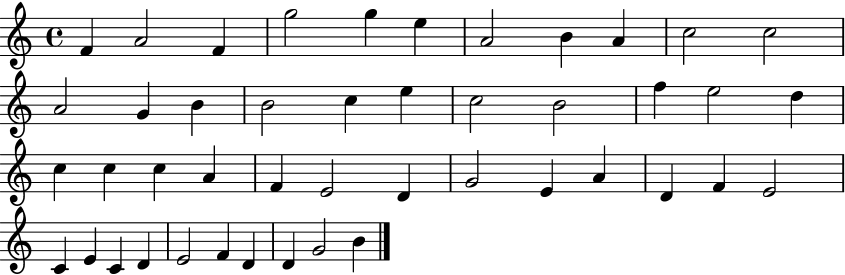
F4/q A4/h F4/q G5/h G5/q E5/q A4/h B4/q A4/q C5/h C5/h A4/h G4/q B4/q B4/h C5/q E5/q C5/h B4/h F5/q E5/h D5/q C5/q C5/q C5/q A4/q F4/q E4/h D4/q G4/h E4/q A4/q D4/q F4/q E4/h C4/q E4/q C4/q D4/q E4/h F4/q D4/q D4/q G4/h B4/q